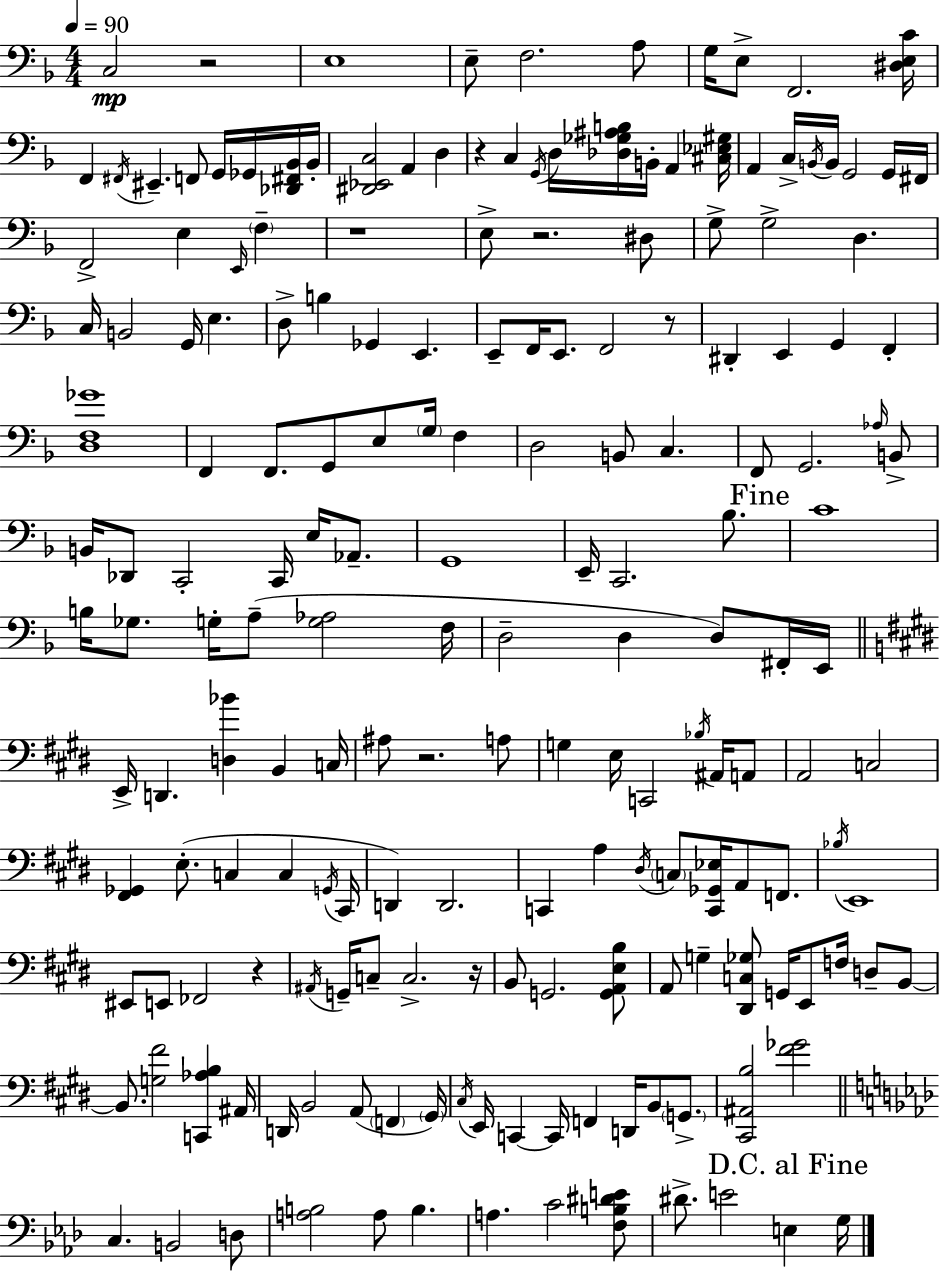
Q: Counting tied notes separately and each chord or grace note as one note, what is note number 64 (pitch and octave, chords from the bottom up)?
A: E3